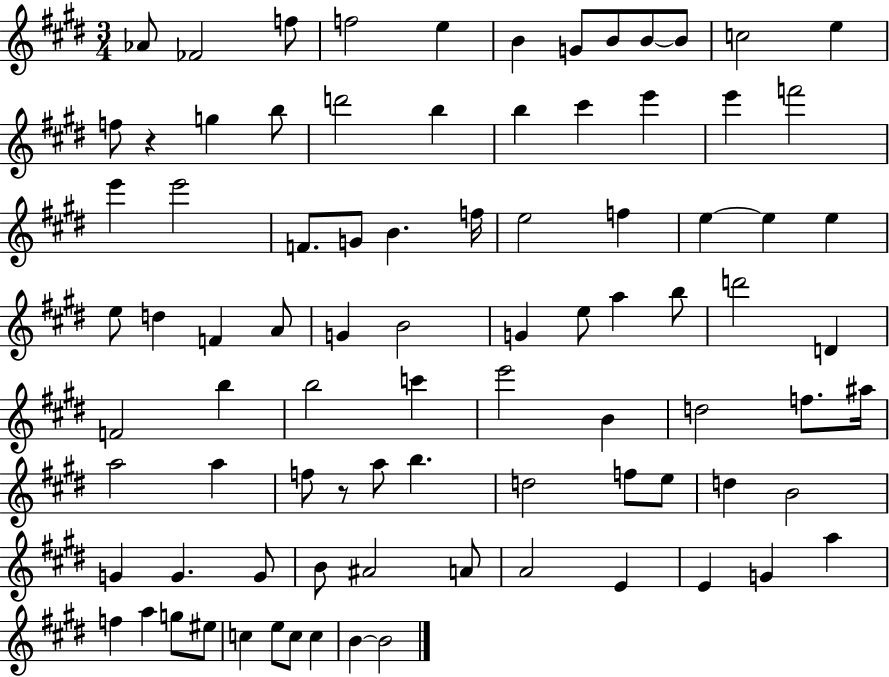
{
  \clef treble
  \numericTimeSignature
  \time 3/4
  \key e \major
  aes'8 fes'2 f''8 | f''2 e''4 | b'4 g'8 b'8 b'8~ b'8 | c''2 e''4 | \break f''8 r4 g''4 b''8 | d'''2 b''4 | b''4 cis'''4 e'''4 | e'''4 f'''2 | \break e'''4 e'''2 | f'8. g'8 b'4. f''16 | e''2 f''4 | e''4~ e''4 e''4 | \break e''8 d''4 f'4 a'8 | g'4 b'2 | g'4 e''8 a''4 b''8 | d'''2 d'4 | \break f'2 b''4 | b''2 c'''4 | e'''2 b'4 | d''2 f''8. ais''16 | \break a''2 a''4 | f''8 r8 a''8 b''4. | d''2 f''8 e''8 | d''4 b'2 | \break g'4 g'4. g'8 | b'8 ais'2 a'8 | a'2 e'4 | e'4 g'4 a''4 | \break f''4 a''4 g''8 eis''8 | c''4 e''8 c''8 c''4 | b'4~ b'2 | \bar "|."
}